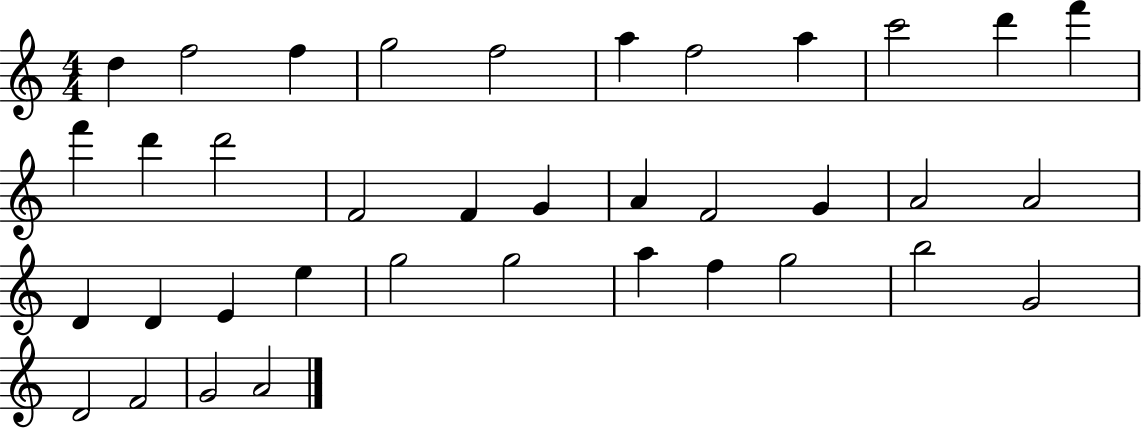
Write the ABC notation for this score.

X:1
T:
M:4/4
L:1/8
K:C
d2 f4 f2 | g4 f4 | a2 f4 a2 | c'4 d'2 f'2 |
f'2 d'2 d'4 | F4 F2 G2 | A2 F4 G2 | A4 A4 |
D2 D2 E2 e2 | g4 g4 | a2 f2 g4 | b4 G4 |
D4 F4 | G4 A4 |]